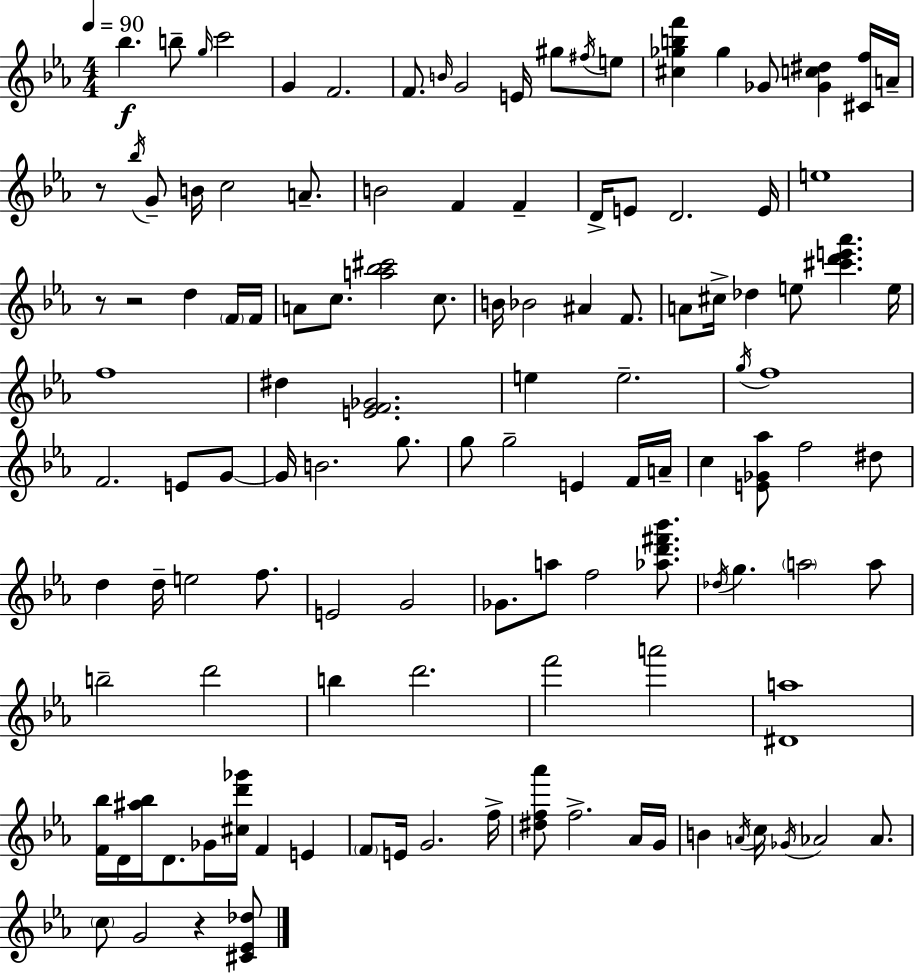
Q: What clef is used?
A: treble